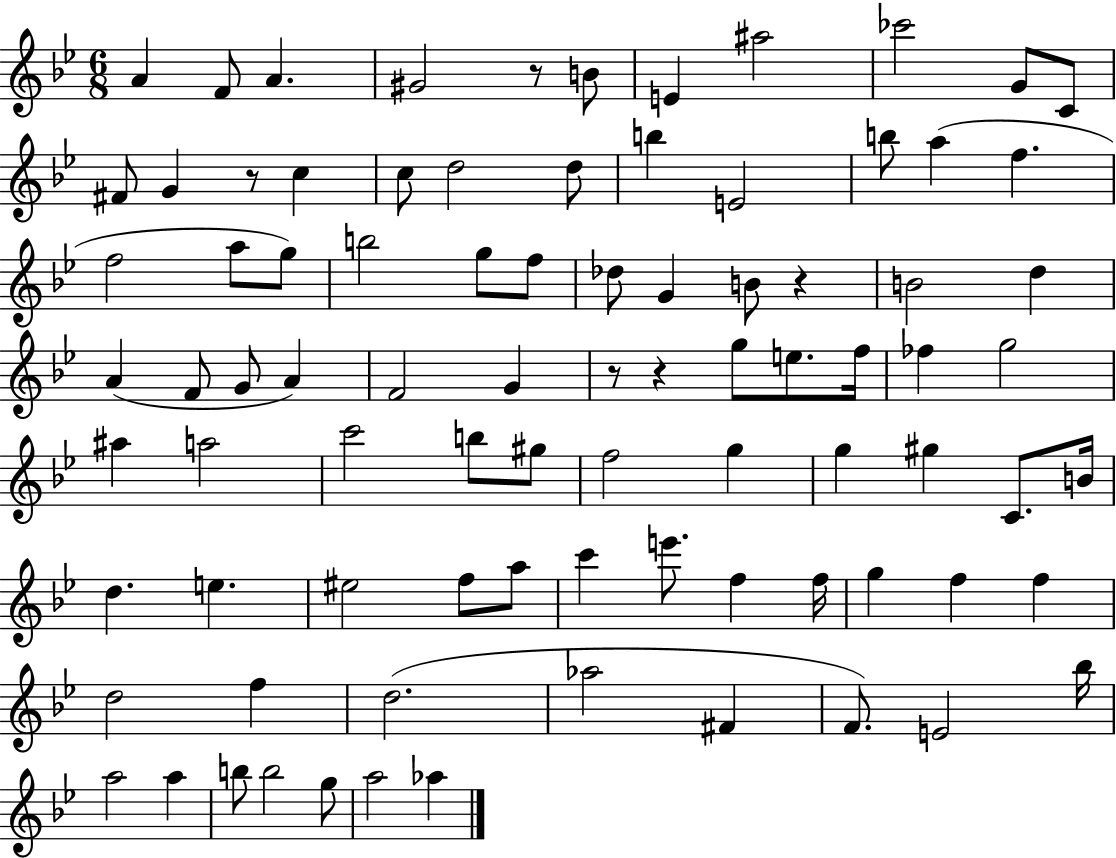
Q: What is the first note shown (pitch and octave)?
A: A4